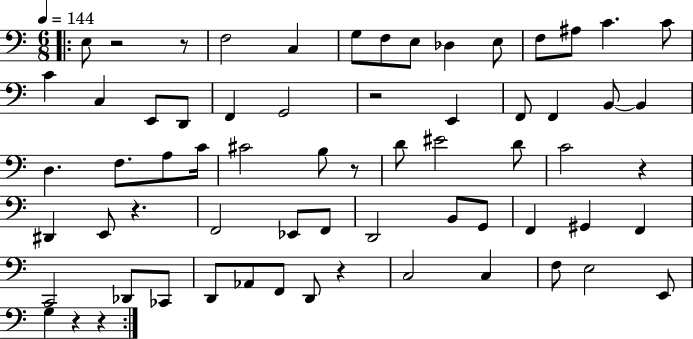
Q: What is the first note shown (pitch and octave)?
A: E3